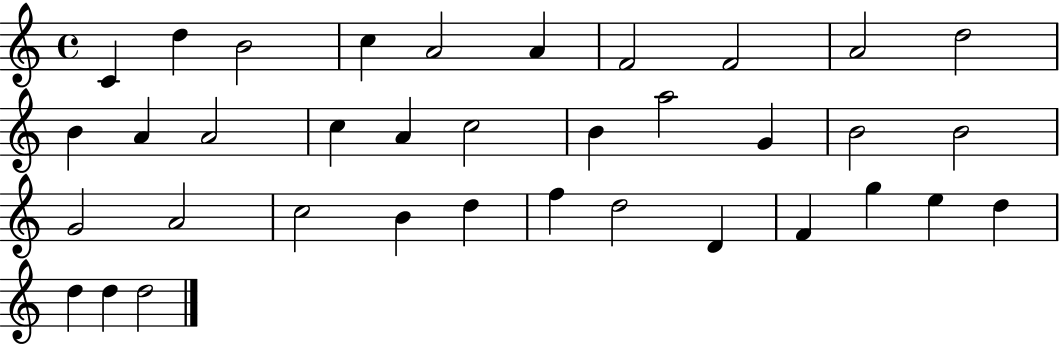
C4/q D5/q B4/h C5/q A4/h A4/q F4/h F4/h A4/h D5/h B4/q A4/q A4/h C5/q A4/q C5/h B4/q A5/h G4/q B4/h B4/h G4/h A4/h C5/h B4/q D5/q F5/q D5/h D4/q F4/q G5/q E5/q D5/q D5/q D5/q D5/h